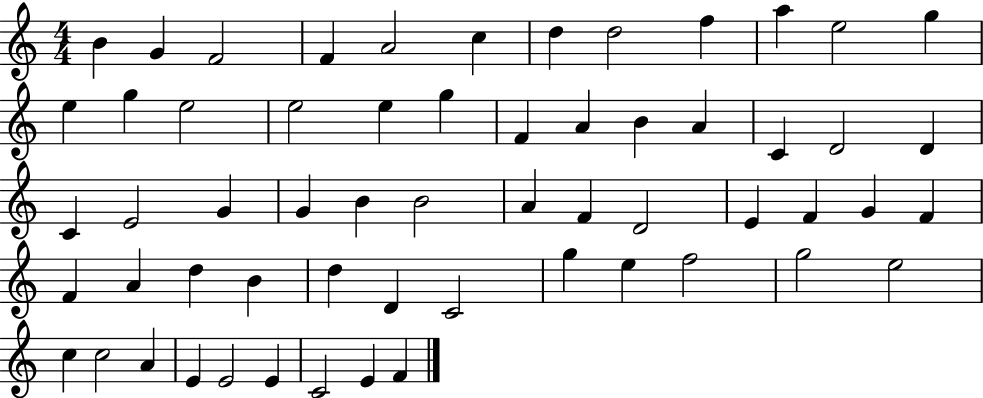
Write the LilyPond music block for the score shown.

{
  \clef treble
  \numericTimeSignature
  \time 4/4
  \key c \major
  b'4 g'4 f'2 | f'4 a'2 c''4 | d''4 d''2 f''4 | a''4 e''2 g''4 | \break e''4 g''4 e''2 | e''2 e''4 g''4 | f'4 a'4 b'4 a'4 | c'4 d'2 d'4 | \break c'4 e'2 g'4 | g'4 b'4 b'2 | a'4 f'4 d'2 | e'4 f'4 g'4 f'4 | \break f'4 a'4 d''4 b'4 | d''4 d'4 c'2 | g''4 e''4 f''2 | g''2 e''2 | \break c''4 c''2 a'4 | e'4 e'2 e'4 | c'2 e'4 f'4 | \bar "|."
}